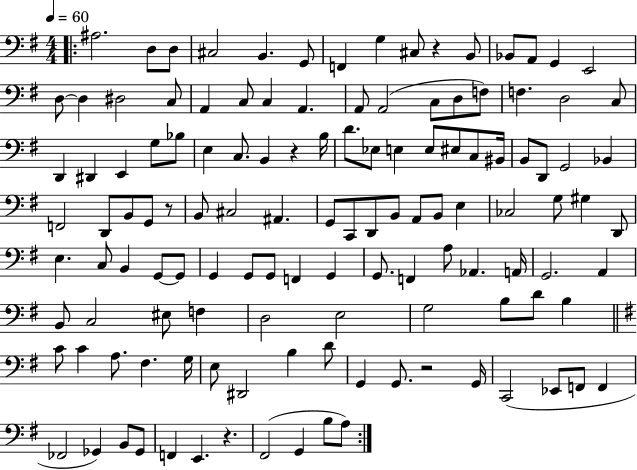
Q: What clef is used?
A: bass